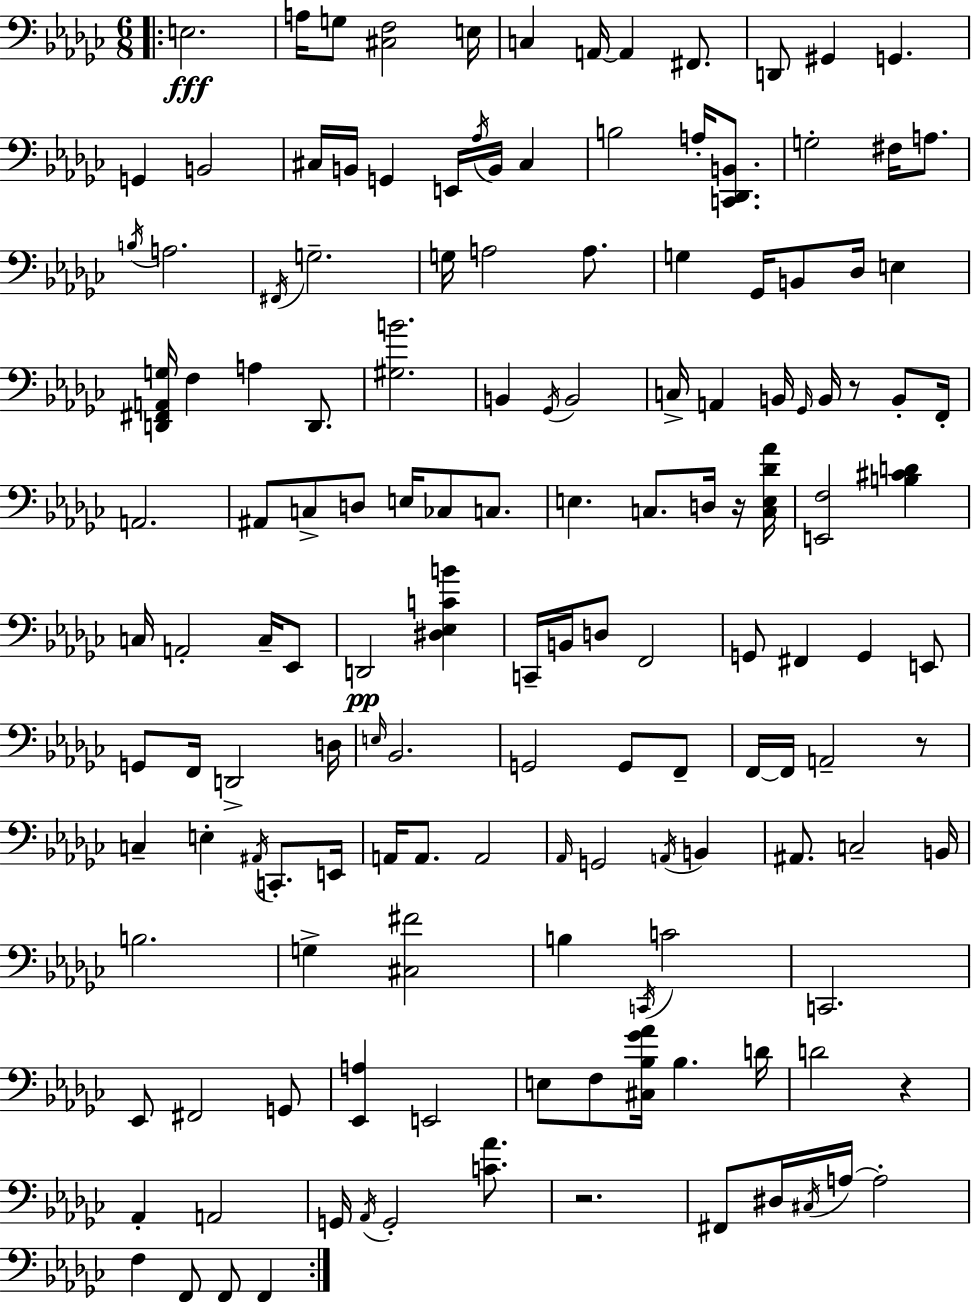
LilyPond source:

{
  \clef bass
  \numericTimeSignature
  \time 6/8
  \key ees \minor
  \repeat volta 2 { \bar ".|:" e2.\fff | a16 g8 <cis f>2 e16 | c4 a,16~ a,4 fis,8. | d,8 gis,4 g,4. | \break g,4 b,2 | cis16 b,16 g,4 e,16 \acciaccatura { aes16 } b,16 cis4 | b2 a16-. <c, des, b,>8. | g2-. fis16 a8. | \break \acciaccatura { b16 } a2. | \acciaccatura { fis,16 } g2.-- | g16 a2 a8. | g4 ges,16 b,8 des16 e4 | \break <d, fis, a, g>16 f4 a4 d,8. | <gis b'>2. | b,4 \acciaccatura { ges,16 } b,2 | c16-> a,4 b,16 \grace { ges,16 } b,16 r8 b,8-. f,16-. | \break a,2. | ais,8 c8-> d8 e16 ces8 c8. | e4. c8. d16 r16 <c e des' aes'>16 | <e, f>2 <b cis' d'>4 | \break c16 a,2-. c16-- ees,8 | d,2\pp <dis ees c' b'>4 | c,16-- b,16 d8 f,2 | g,8 fis,4 g,4 e,8 | \break g,8 f,16 d,2-> d16 | \grace { e16 } bes,2. | g,2 g,8 f,8-- | f,16~ f,16 a,2-- r8 | \break c4-- e4-. \acciaccatura { ais,16 } c,8.-. e,16 | a,16 a,8. a,2 | \grace { aes,16 } g,2 \acciaccatura { a,16 } b,4 | ais,8. c2-- b,16 | \break b2. | g4-> <cis fis'>2 | b4 \acciaccatura { c,16 } c'2 | c,2. | \break ees,8 fis,2 g,8 | <ees, a>4 e,2 | e8 f8 <cis bes ges' aes'>16 bes4. d'16 | d'2 r4 | \break aes,4-. a,2 | g,16 \acciaccatura { aes,16 } g,2-. <c' aes'>8. | r2. | fis,8 dis16 \acciaccatura { cis16 } a16~ a2-. | \break f4 f,8 f,8 f,4 | }
}